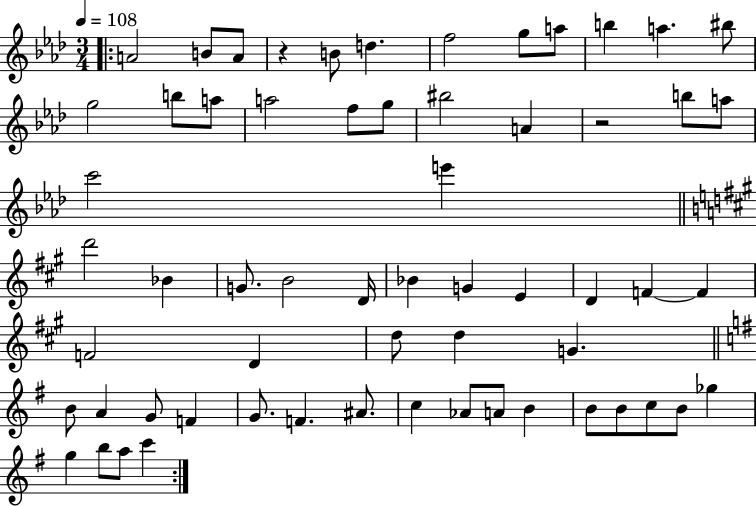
A4/h B4/e A4/e R/q B4/e D5/q. F5/h G5/e A5/e B5/q A5/q. B#5/e G5/h B5/e A5/e A5/h F5/e G5/e B#5/h A4/q R/h B5/e A5/e C6/h E6/q D6/h Bb4/q G4/e. B4/h D4/s Bb4/q G4/q E4/q D4/q F4/q F4/q F4/h D4/q D5/e D5/q G4/q. B4/e A4/q G4/e F4/q G4/e. F4/q. A#4/e. C5/q Ab4/e A4/e B4/q B4/e B4/e C5/e B4/e Gb5/q G5/q B5/e A5/e C6/q